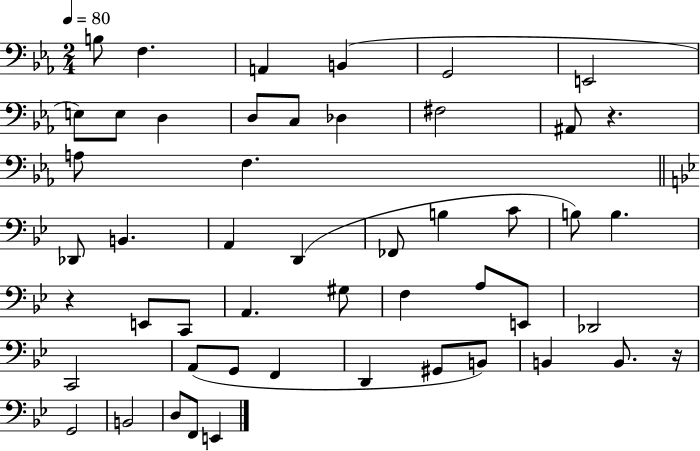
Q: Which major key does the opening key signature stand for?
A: Eb major